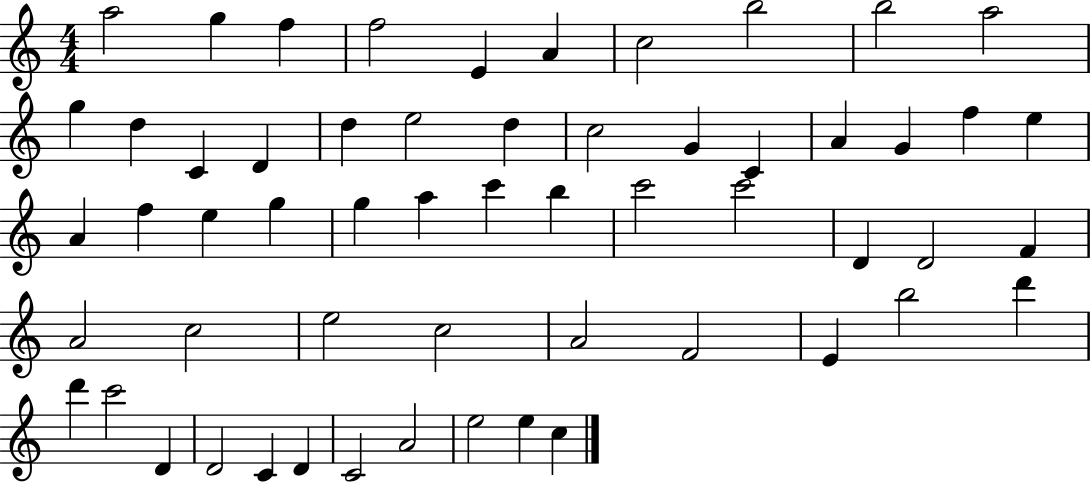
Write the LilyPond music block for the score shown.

{
  \clef treble
  \numericTimeSignature
  \time 4/4
  \key c \major
  a''2 g''4 f''4 | f''2 e'4 a'4 | c''2 b''2 | b''2 a''2 | \break g''4 d''4 c'4 d'4 | d''4 e''2 d''4 | c''2 g'4 c'4 | a'4 g'4 f''4 e''4 | \break a'4 f''4 e''4 g''4 | g''4 a''4 c'''4 b''4 | c'''2 c'''2 | d'4 d'2 f'4 | \break a'2 c''2 | e''2 c''2 | a'2 f'2 | e'4 b''2 d'''4 | \break d'''4 c'''2 d'4 | d'2 c'4 d'4 | c'2 a'2 | e''2 e''4 c''4 | \break \bar "|."
}